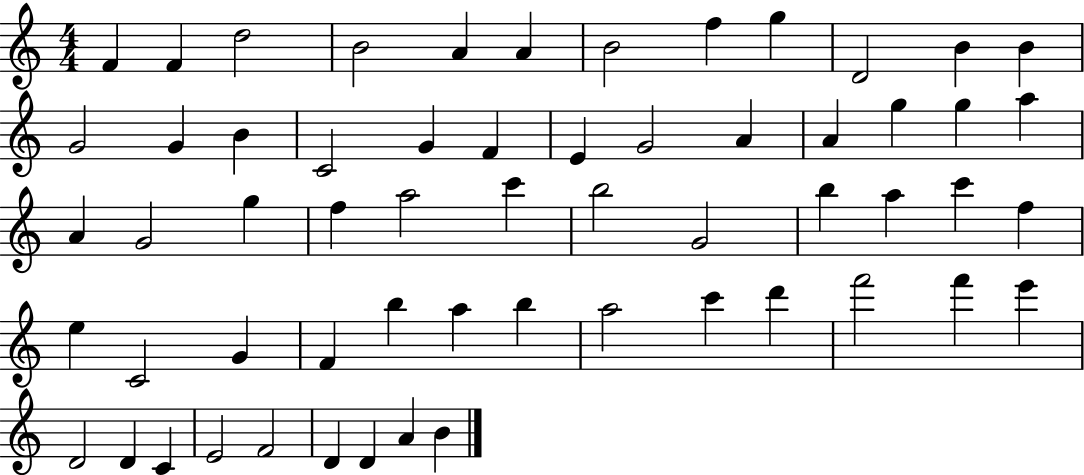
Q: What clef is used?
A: treble